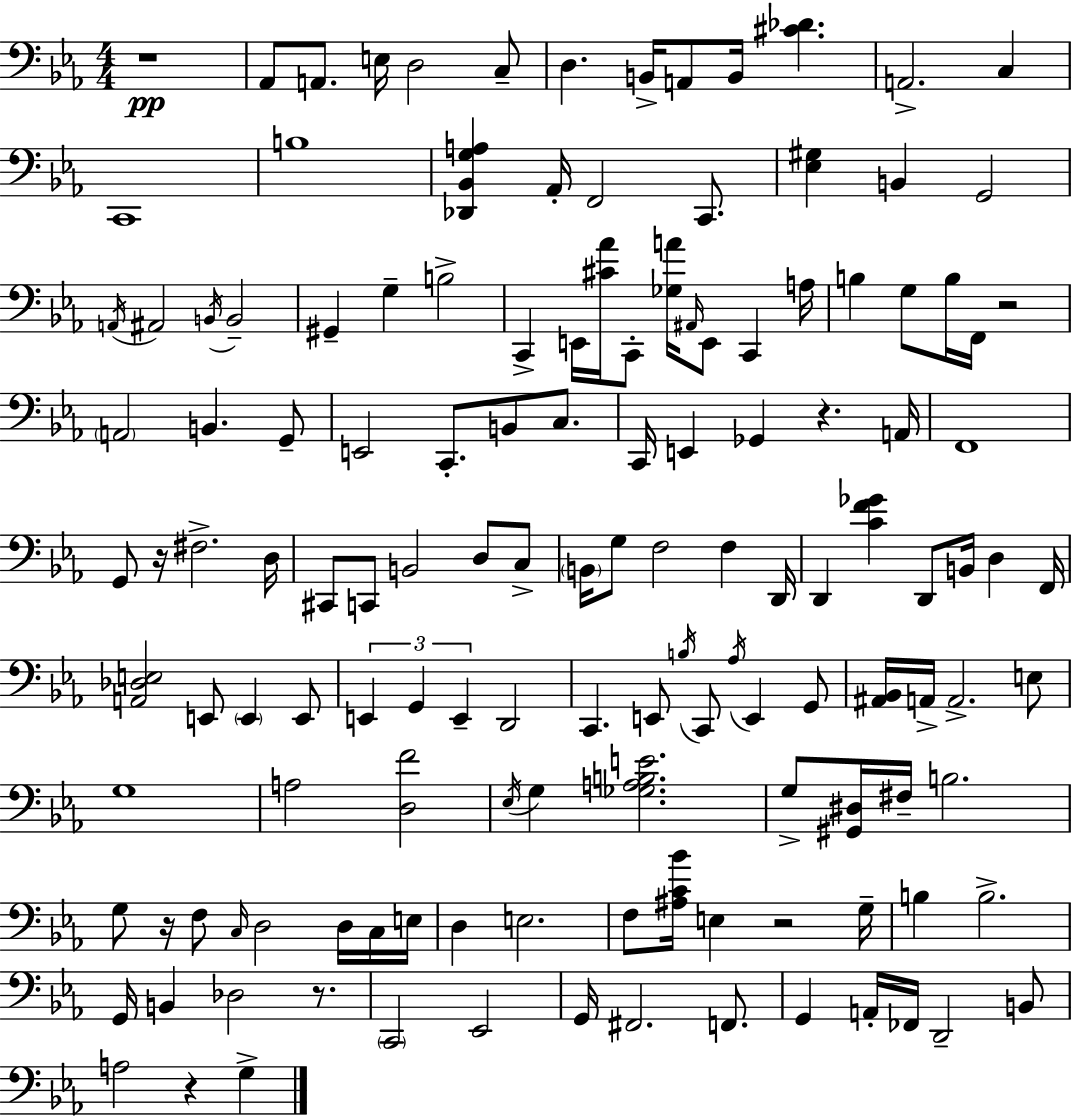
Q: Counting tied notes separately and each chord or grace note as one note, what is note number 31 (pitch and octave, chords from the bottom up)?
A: [C#4,Ab4]